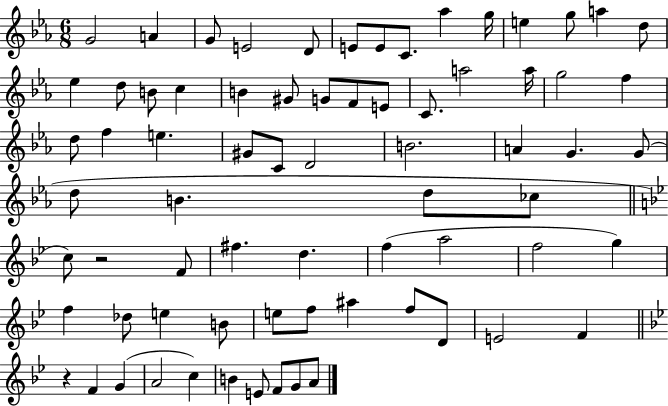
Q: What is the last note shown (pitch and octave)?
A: A4